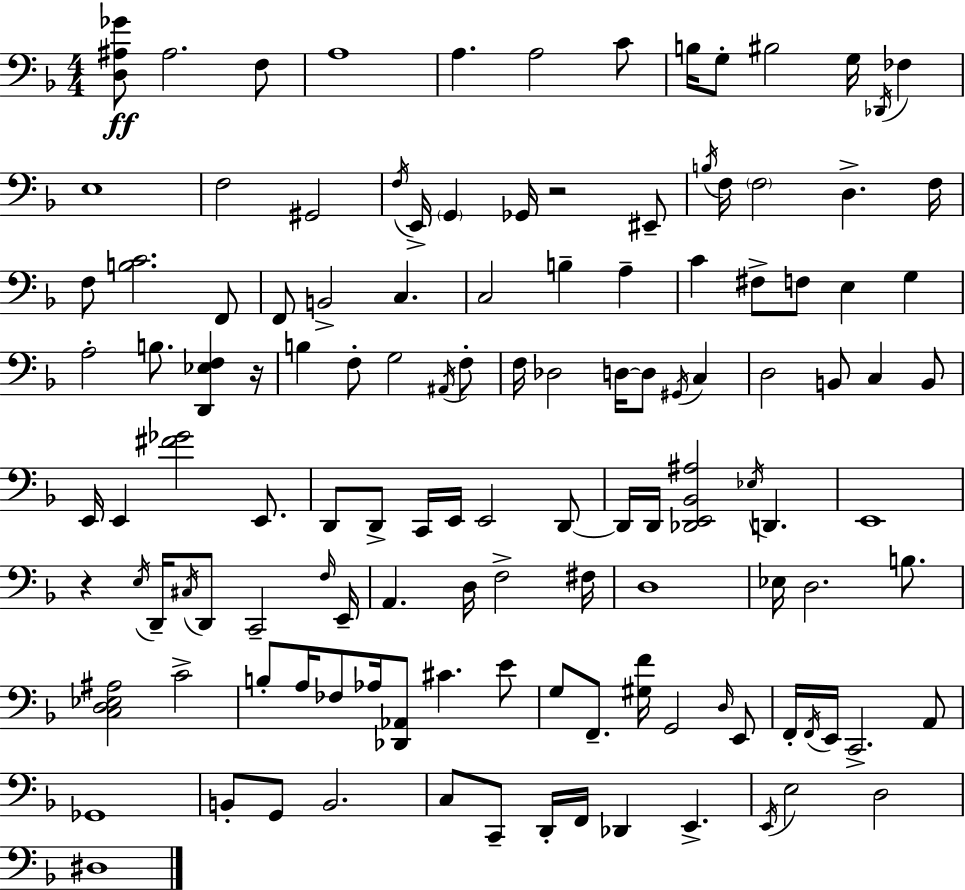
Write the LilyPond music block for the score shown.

{
  \clef bass
  \numericTimeSignature
  \time 4/4
  \key f \major
  <d ais ges'>8\ff ais2. f8 | a1 | a4. a2 c'8 | b16 g8-. bis2 g16 \acciaccatura { des,16 } fes4 | \break e1 | f2 gis,2 | \acciaccatura { f16 } e,16-> \parenthesize g,4 ges,16 r2 eis,8-- | \acciaccatura { b16 } f16 \parenthesize f2 d4.-> f16 | \break f8 <b c'>2. f,8 | f,8 b,2-> c4. | c2 b4-- a4-- | c'4 fis8-> f8 e4 g4 | \break a2-. b8. <d, ees f>4 r16 | b4 f8-. g2 \acciaccatura { ais,16 } f8-. | f16 des2 d16~ d8 \acciaccatura { gis,16 } c4 | d2 b,8 c4 b,8 | \break e,16 e,4 <fis' ges'>2 e,8. | d,8 d,8-> c,16 e,16 e,2 d,8~ | d,16 d,16 <des, e, bes, ais>2 \acciaccatura { ees16 } d,4. | e,1 | \break r4 \acciaccatura { e16 } d,16-- \acciaccatura { cis16 } d,8 c,2-- \grace { f16 } e,16-- | a,4. d16 f2-> fis16 | d1 | ees16 d2. b8. | \break <c d ees ais>2 c'2-> | b8-. a16 fes8 aes16 <des, aes,>8 cis'4. e'8 | g8 f,8.-- <gis f'>16 g,2 \grace { d16 } e,8 | f,16-. \acciaccatura { f,16 } e,16 c,2.-> a,8 | \break ges,1 | b,8-. g,8 b,2. | c8 c,8-- d,16-. f,16 des,4 e,4.-> | \acciaccatura { e,16 } e2 d2 | \break dis1 | \bar "|."
}